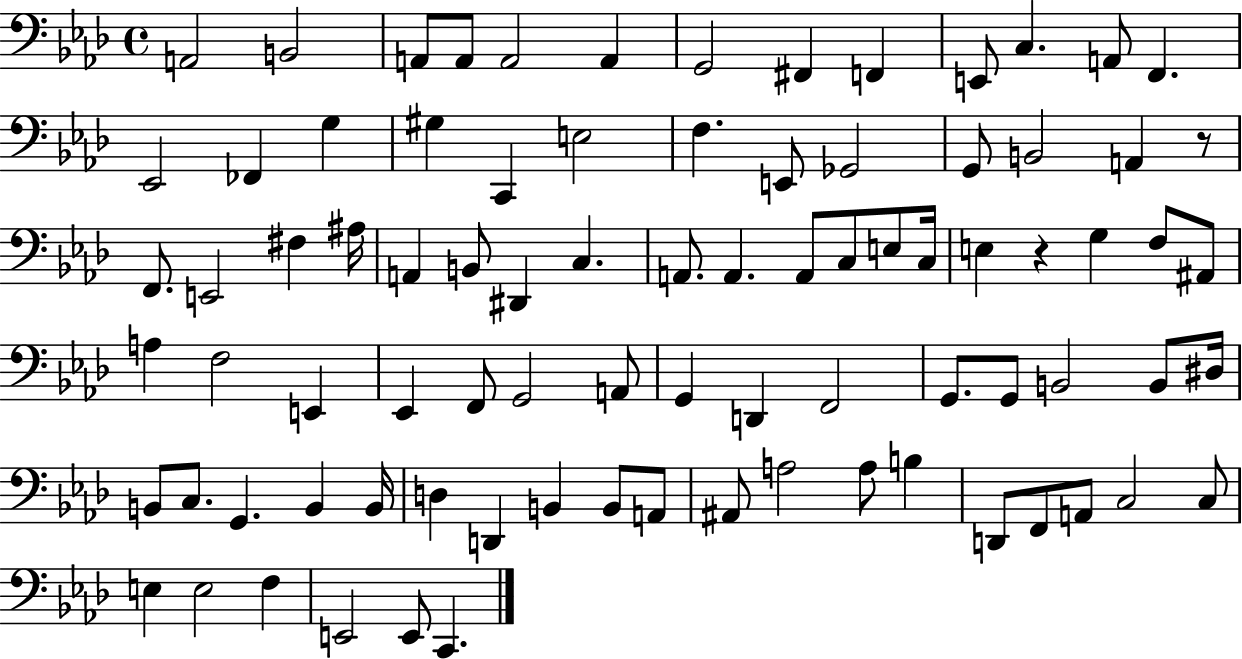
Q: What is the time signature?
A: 4/4